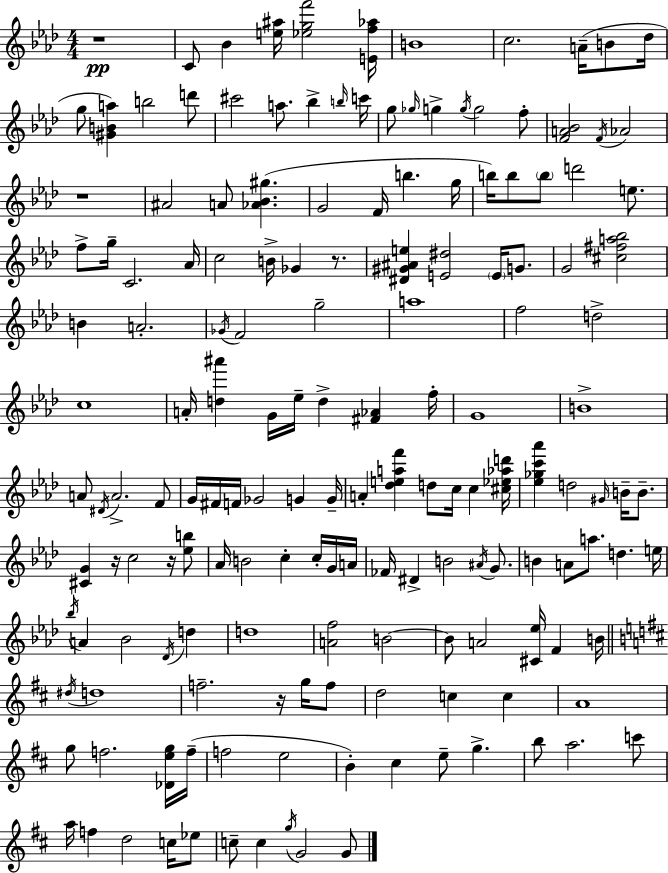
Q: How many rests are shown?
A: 6